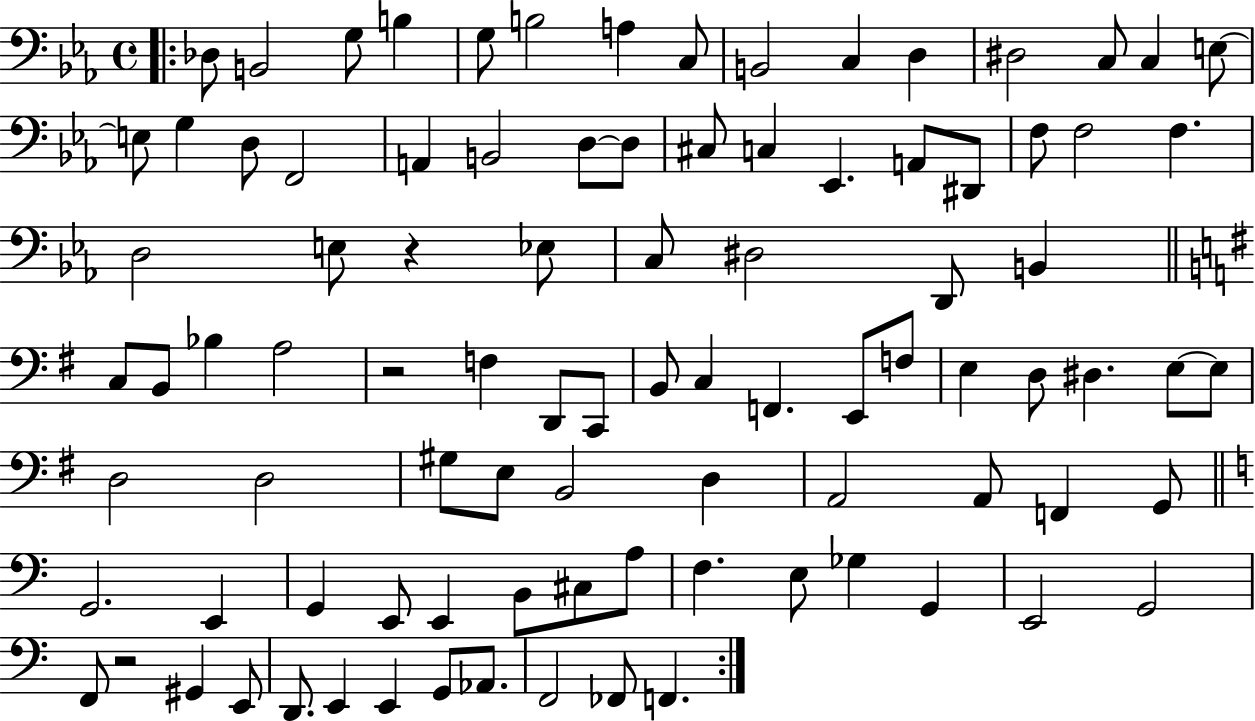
Db3/e B2/h G3/e B3/q G3/e B3/h A3/q C3/e B2/h C3/q D3/q D#3/h C3/e C3/q E3/e E3/e G3/q D3/e F2/h A2/q B2/h D3/e D3/e C#3/e C3/q Eb2/q. A2/e D#2/e F3/e F3/h F3/q. D3/h E3/e R/q Eb3/e C3/e D#3/h D2/e B2/q C3/e B2/e Bb3/q A3/h R/h F3/q D2/e C2/e B2/e C3/q F2/q. E2/e F3/e E3/q D3/e D#3/q. E3/e E3/e D3/h D3/h G#3/e E3/e B2/h D3/q A2/h A2/e F2/q G2/e G2/h. E2/q G2/q E2/e E2/q B2/e C#3/e A3/e F3/q. E3/e Gb3/q G2/q E2/h G2/h F2/e R/h G#2/q E2/e D2/e. E2/q E2/q G2/e Ab2/e. F2/h Fb2/e F2/q.